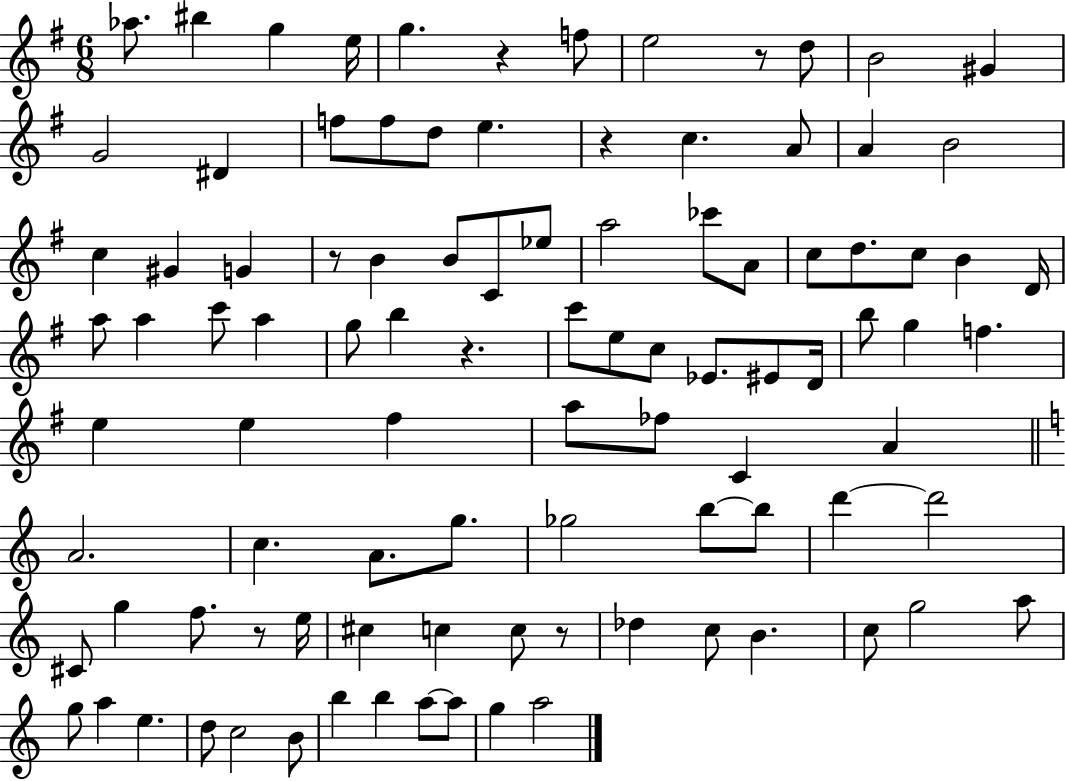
{
  \clef treble
  \numericTimeSignature
  \time 6/8
  \key g \major
  aes''8. bis''4 g''4 e''16 | g''4. r4 f''8 | e''2 r8 d''8 | b'2 gis'4 | \break g'2 dis'4 | f''8 f''8 d''8 e''4. | r4 c''4. a'8 | a'4 b'2 | \break c''4 gis'4 g'4 | r8 b'4 b'8 c'8 ees''8 | a''2 ces'''8 a'8 | c''8 d''8. c''8 b'4 d'16 | \break a''8 a''4 c'''8 a''4 | g''8 b''4 r4. | c'''8 e''8 c''8 ees'8. eis'8 d'16 | b''8 g''4 f''4. | \break e''4 e''4 fis''4 | a''8 fes''8 c'4 a'4 | \bar "||" \break \key c \major a'2. | c''4. a'8. g''8. | ges''2 b''8~ b''8 | d'''4~ d'''2 | \break cis'8 g''4 f''8. r8 e''16 | cis''4 c''4 c''8 r8 | des''4 c''8 b'4. | c''8 g''2 a''8 | \break g''8 a''4 e''4. | d''8 c''2 b'8 | b''4 b''4 a''8~ a''8 | g''4 a''2 | \break \bar "|."
}